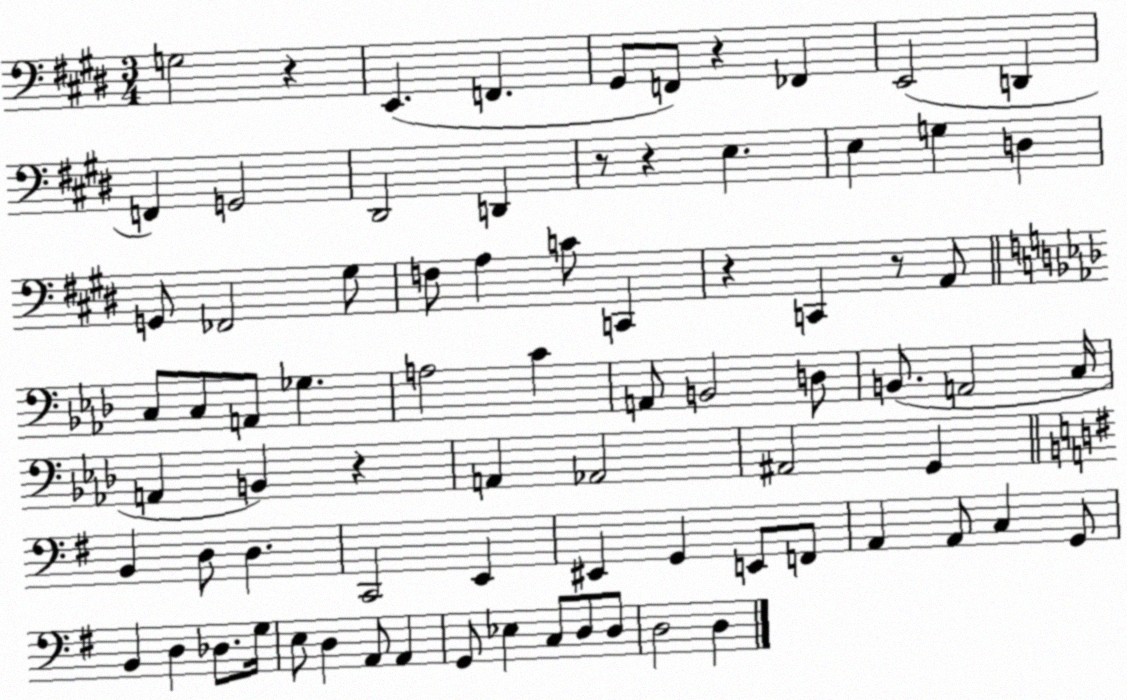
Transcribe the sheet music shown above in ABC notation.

X:1
T:
M:3/4
L:1/8
K:E clef=bass
=G,4 z2 | (E,,3 =F,,3 | G,, =F,,) z2 _F,,2 | (E,,4 =D,,2 |
=F,,2) =G,,4 | D,,4 =D,,2 | z z2 E,3 | E,2 =G,2 =D,2 |
=G,, _F,,4 ^G, | =F, A,2 =C =C,,2 | z2 =C,,2 z A,, ||
K:Ab clef=bass
C, C, =A,, _G,3 | =A,4 C2 | =A,, =B,,4 =D, | (=B,,3/2 =A,,4 C,/2 |
=A,,2 =B,,2) z2 | =A,,2 _A,,4 | ^A,,4 G,,2 ||
K:Em clef=bass
B,,2 D, D,3 | C,,4 E,,2 | ^E,,2 G,,2 =E,, =F,, | A,,2 A,, C,2 G,, |
B,,2 D,2 _D,3/2 G,/2 | E, D,2 A,, A,,2 | G,, _E,2 C, D, D, | D,4 D,2 |]